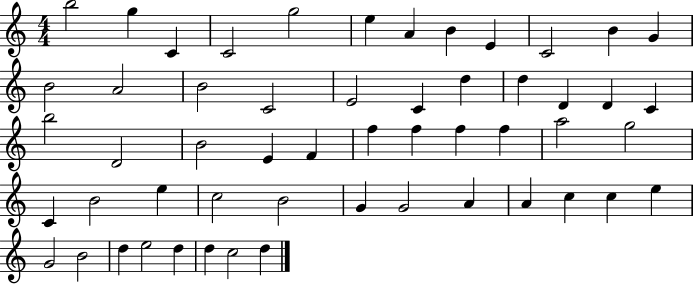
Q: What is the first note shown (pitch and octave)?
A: B5